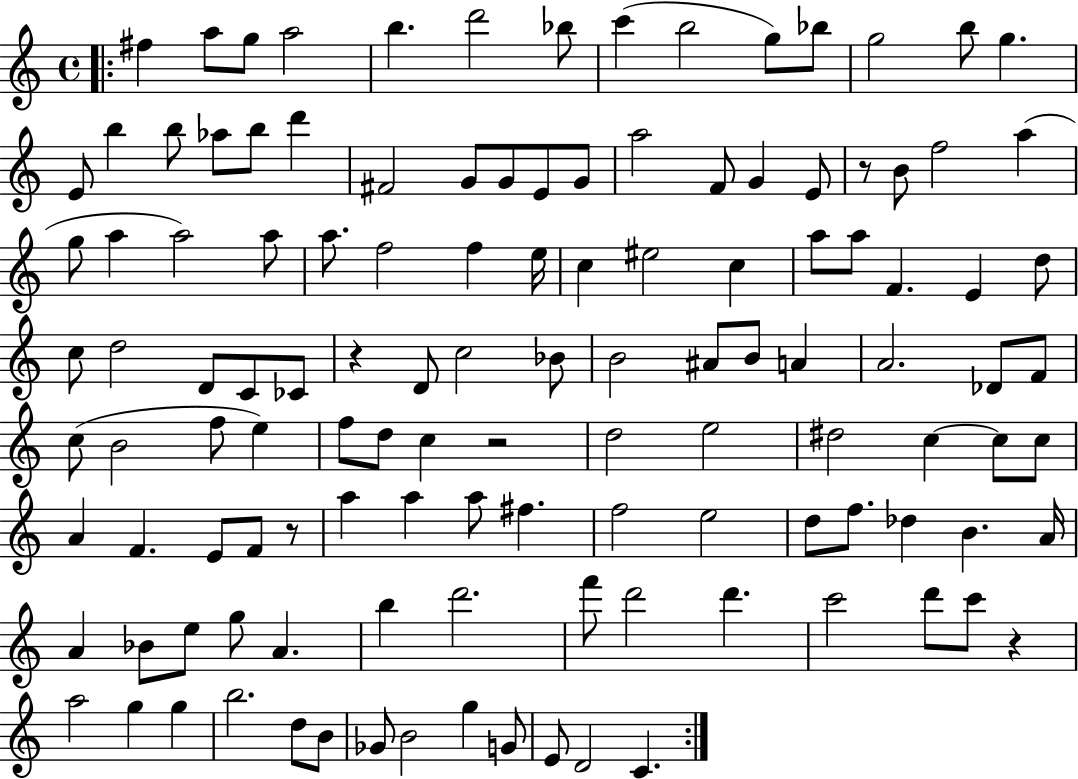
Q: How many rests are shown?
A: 5